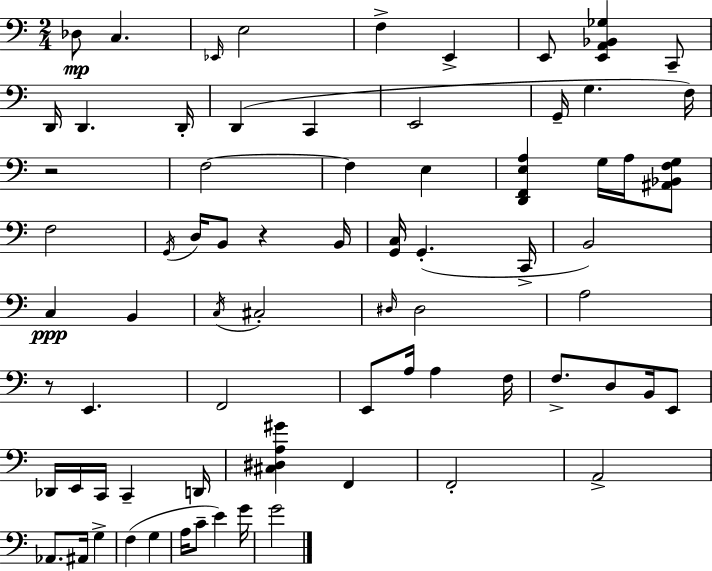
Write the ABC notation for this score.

X:1
T:
M:2/4
L:1/8
K:Am clef=bass
!mp!_D, C,3 | {_E,,/2} =E,4 | !accent!F,2 !accent!E,,2 | E,, [E,,A,,_B,,_G,]2 !tenuto!C,, |
D,,/2 D,,3 .D,,/2 | (D,,2 C,,2 | E,,4 | !tenuto!G,,/2 G,3 F,/2) |
z4 | F,4- | F,2 E,2 | [D,,F,,E,A,]2 G,/2 A,/2 [^A,,_B,,F,G,] |
F,4 | {/G,,/2} D,/2 B,, z2 B,,/2 | [G,,C,]/2 (.G,,3 !accent!C,,/2 | B,,4) |
!ppp!C,2 B,,2 | {/C,/2} .^C,4 | {^D,/2} ^D,4 | A,4 |
z E,,3 | F,,4 | E,, A,/2 A,2 F,/2 | !accent!F,3/2 D, B,,/2 E,, |
_D,,/2 E,,/2 C,,/2 !tenuto!C,,2 =D,,/2 | [^C,^D,A,^G]2 F,,2 | .F,,4 | !accent!A,,4 |
_A,,3/2 ^A,,/2 !accent!G,2 | (F,2 G,2 | A,/2 !tenuto!C E2) G/2 | G4 |]